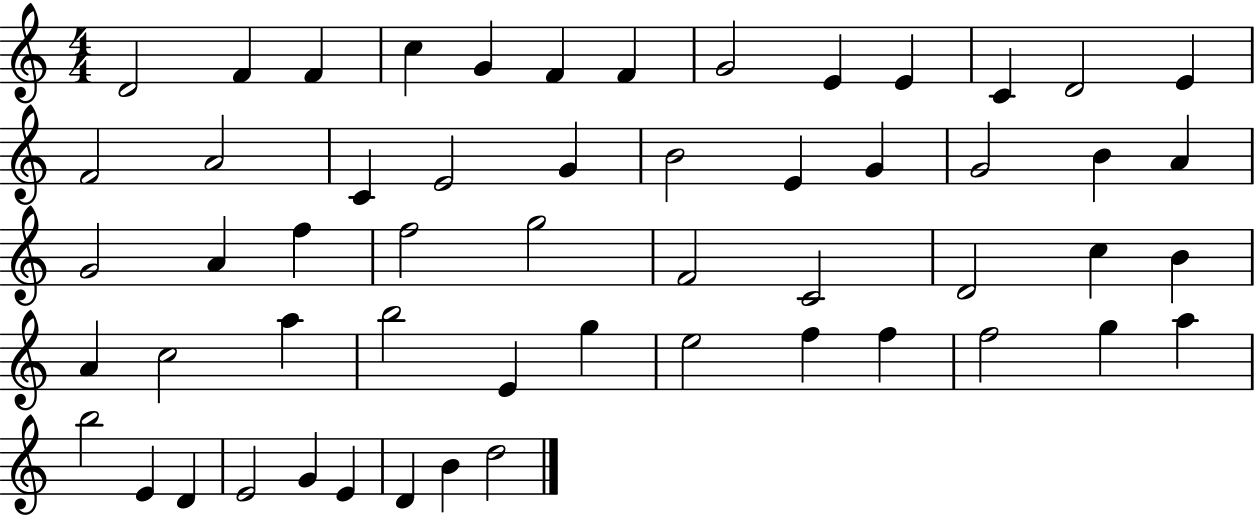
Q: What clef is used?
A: treble